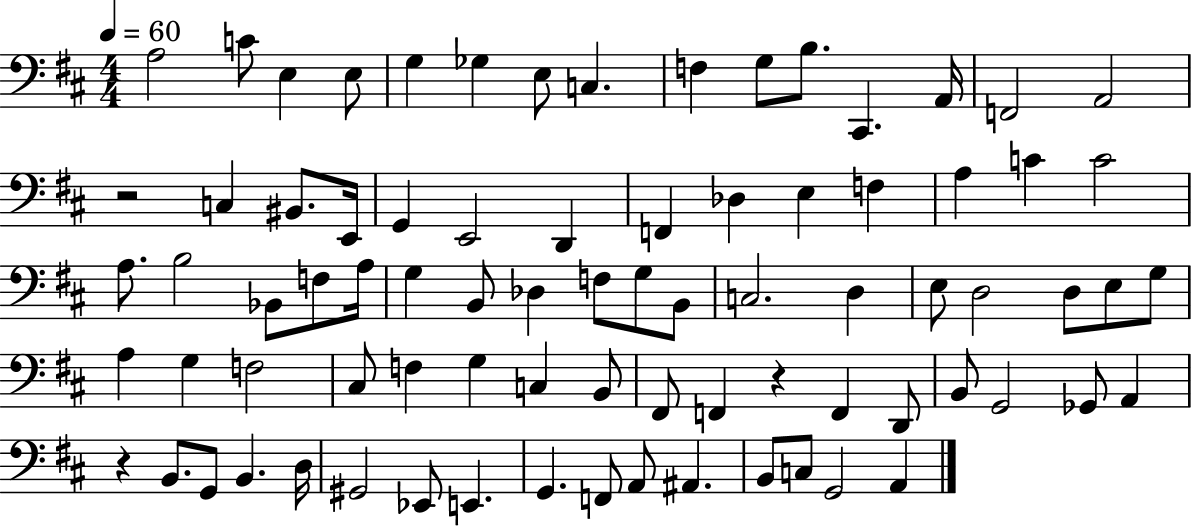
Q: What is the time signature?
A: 4/4